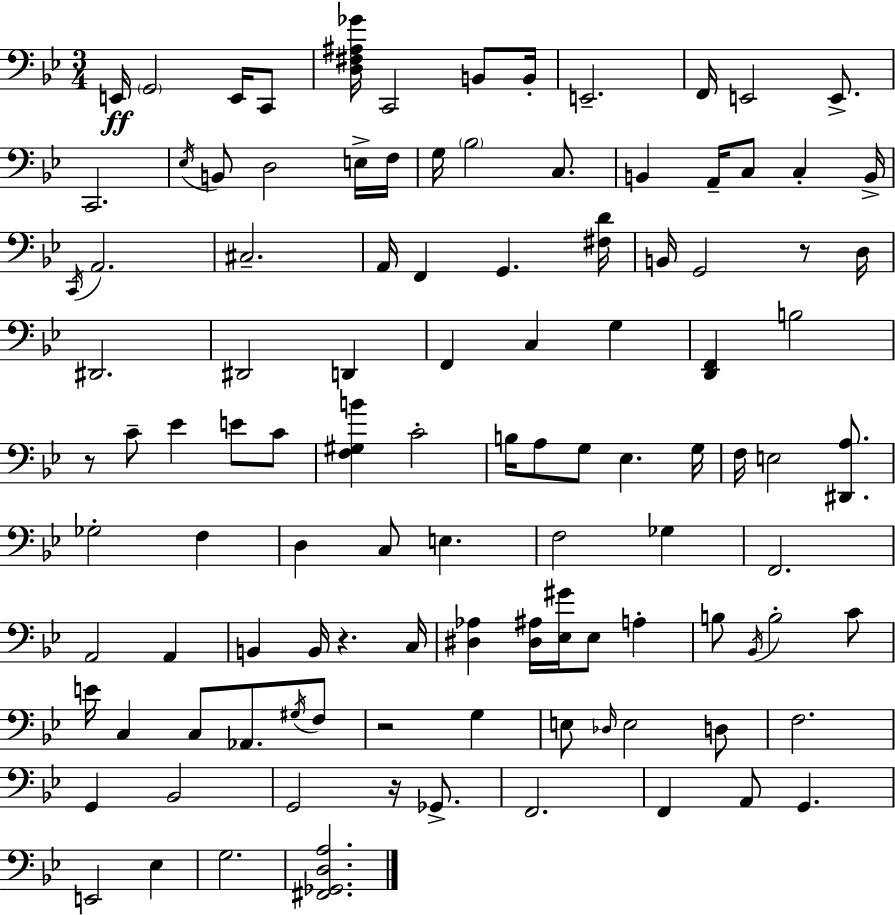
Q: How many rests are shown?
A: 5